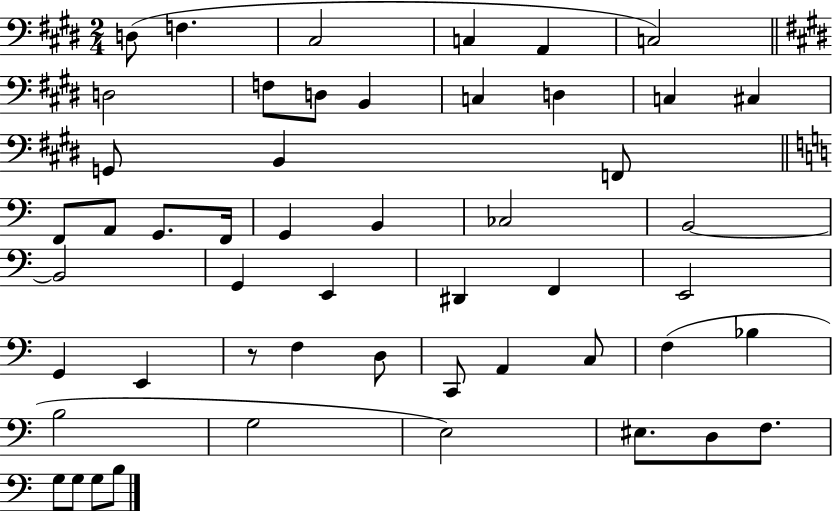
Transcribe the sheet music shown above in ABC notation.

X:1
T:
M:2/4
L:1/8
K:E clef=bass
(=D, =F,3 | C,4 | =C,2 A,,2 | =C,4) ||
K:E clef=bass
=D,4 | =F, =D, B,,2 | =C,2 =D,2 | =C,2 ^C,2 |
=G,, B,,2 =F,, ||
K:C clef=bass
F,, A,, G,,3/2 F,,/2 | G,,2 B,,2 | _C,4 | B,,4- |
B,,4 | G,,2 E,,2 | ^D,,2 F,,2 | E,,4 |
G,,2 E,,2 | z F,2 D, | C,, A,,2 C, | (F,2 _B,2 |
B,4 | G,4 | E,4) | ^E,3/2 D, F,3/2 |
G, G, G, B, |]